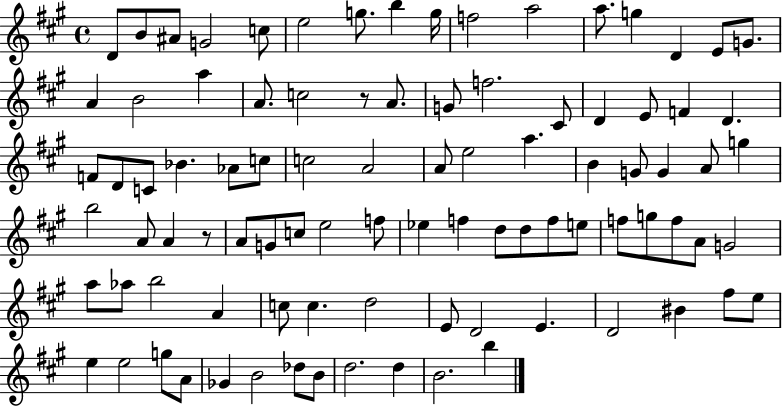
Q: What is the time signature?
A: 4/4